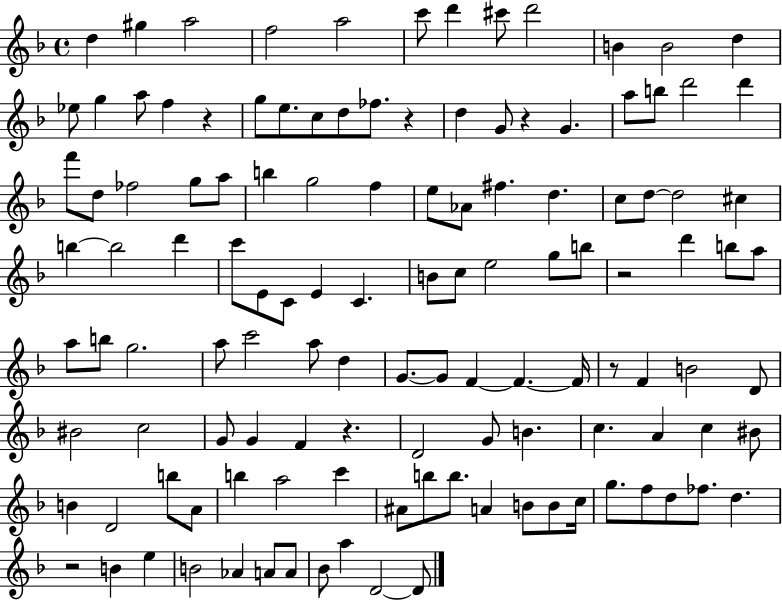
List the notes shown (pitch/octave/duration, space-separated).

D5/q G#5/q A5/h F5/h A5/h C6/e D6/q C#6/e D6/h B4/q B4/h D5/q Eb5/e G5/q A5/e F5/q R/q G5/e E5/e. C5/e D5/e Fb5/e. R/q D5/q G4/e R/q G4/q. A5/e B5/e D6/h D6/q F6/e D5/e Fb5/h G5/e A5/e B5/q G5/h F5/q E5/e Ab4/e F#5/q. D5/q. C5/e D5/e D5/h C#5/q B5/q B5/h D6/q C6/e E4/e C4/e E4/q C4/q. B4/e C5/e E5/h G5/e B5/e R/h D6/q B5/e A5/e A5/e B5/e G5/h. A5/e C6/h A5/e D5/q G4/e. G4/e F4/q F4/q. F4/s R/e F4/q B4/h D4/e B#4/h C5/h G4/e G4/q F4/q R/q. D4/h G4/e B4/q. C5/q. A4/q C5/q B#4/e B4/q D4/h B5/e A4/e B5/q A5/h C6/q A#4/e B5/e B5/e. A4/q B4/e B4/e C5/s G5/e. F5/e D5/e Fb5/e. D5/q. R/h B4/q E5/q B4/h Ab4/q A4/e A4/e Bb4/e A5/q D4/h D4/e